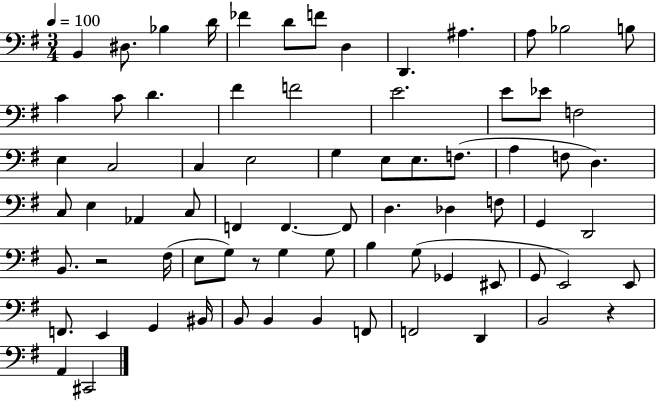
{
  \clef bass
  \numericTimeSignature
  \time 3/4
  \key g \major
  \tempo 4 = 100
  b,4 dis8. bes4 d'16 | fes'4 d'8 f'8 d4 | d,4. ais4. | a8 bes2 b8 | \break c'4 c'8 d'4. | fis'4 f'2 | e'2. | e'8 ees'8 f2 | \break e4 c2 | c4 e2 | g4 e8 e8. f8.( | a4 f8 d4.) | \break c8 e4 aes,4 c8 | f,4 f,4.~ f,8 | d4. des4 f8 | g,4 d,2 | \break b,8. r2 fis16( | e8 g8) r8 g4 g8 | b4 g8( ges,4 eis,8 | g,8 e,2) e,8 | \break f,8. e,4 g,4 bis,16 | b,8 b,4 b,4 f,8 | f,2 d,4 | b,2 r4 | \break a,4 cis,2 | \bar "|."
}